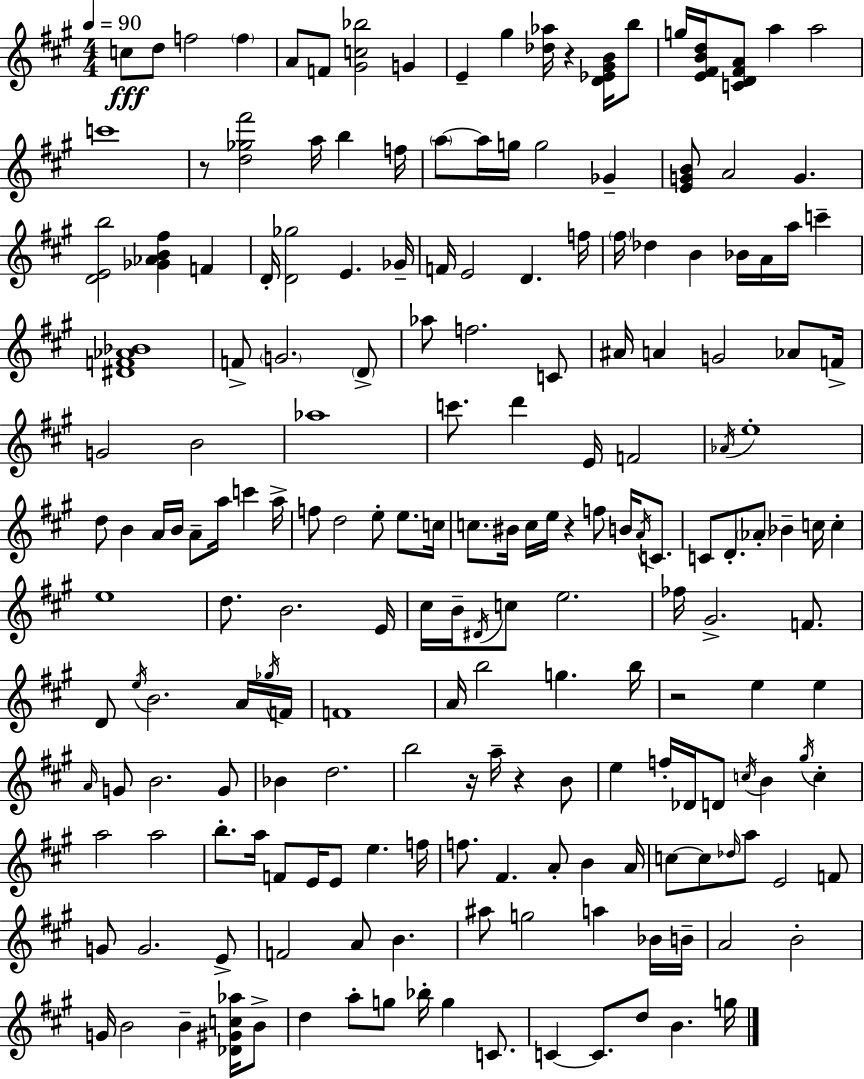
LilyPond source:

{
  \clef treble
  \numericTimeSignature
  \time 4/4
  \key a \major
  \tempo 4 = 90
  c''8\fff d''8 f''2 \parenthesize f''4 | a'8 f'8 <gis' c'' bes''>2 g'4 | e'4-- gis''4 <des'' aes''>16 r4 <d' ees' gis' b'>16 b''8 | g''16 <e' fis' b' d''>16 <c' d' fis' a'>8 a''4 a''2 | \break c'''1 | r8 <d'' ges'' fis'''>2 a''16 b''4 f''16 | \parenthesize a''8~ a''16 g''16 g''2 ges'4-- | <e' g' b'>8 a'2 g'4. | \break <d' e' b''>2 <ges' aes' b' fis''>4 f'4 | d'16-. <d' ges''>2 e'4. ges'16-- | f'16 e'2 d'4. f''16 | \parenthesize fis''16 des''4 b'4 bes'16 a'16 a''16 c'''4-- | \break <dis' f' aes' bes'>1 | f'8-> \parenthesize g'2. \parenthesize d'8-> | aes''8 f''2. c'8 | ais'16 a'4 g'2 aes'8 f'16-> | \break g'2 b'2 | aes''1 | c'''8. d'''4 e'16 f'2 | \acciaccatura { aes'16 } e''1-. | \break d''8 b'4 a'16 b'16 a'8-- a''16 c'''4 a''16-> | f''8 d''2 e''8-. e''8. c''16 | c''8. bis'16 c''16 e''16 r4 f''8 b'16 \acciaccatura { a'16 } c'8. | c'8 d'8.-. \parenthesize aes'8-. bes'4-- c''16 c''4-. | \break e''1 | d''8. b'2. e'16 | cis''16 b'16-- \acciaccatura { dis'16 } c''8 e''2. | fes''16 gis'2.-> f'8. | \break d'8 \acciaccatura { e''16 } b'2. a'16 \acciaccatura { ges''16 } f'16 | f'1 | a'16 b''2 g''4. b''16 | r2 e''4 e''4 | \break \grace { a'16 } g'8 b'2. g'8 | bes'4 d''2. | b''2 r16 a''16-- r4 b'8 | e''4 f''16-. des'16 d'8 \acciaccatura { c''16 } b'4 \acciaccatura { gis''16 } c''4-. | \break a''2 a''2 | b''8.-. a''16 f'8 e'16 e'8 e''4. f''16 | f''8. fis'4. a'8-. b'4 a'16 | c''8~ c''8 \grace { des''16 } a''8 e'2 f'8 | \break g'8 g'2. e'8-> | f'2 a'8 b'4. | ais''8 g''2 a''4 bes'16 b'16-- | a'2 b'2-. | \break g'16 b'2 b'4-- <des' gis' c'' aes''>16 b'8-> | d''4 a''8-. g''8 bes''16-. g''4 c'8. | c'4~ c'8. d''8 b'4. g''16 | \bar "|."
}